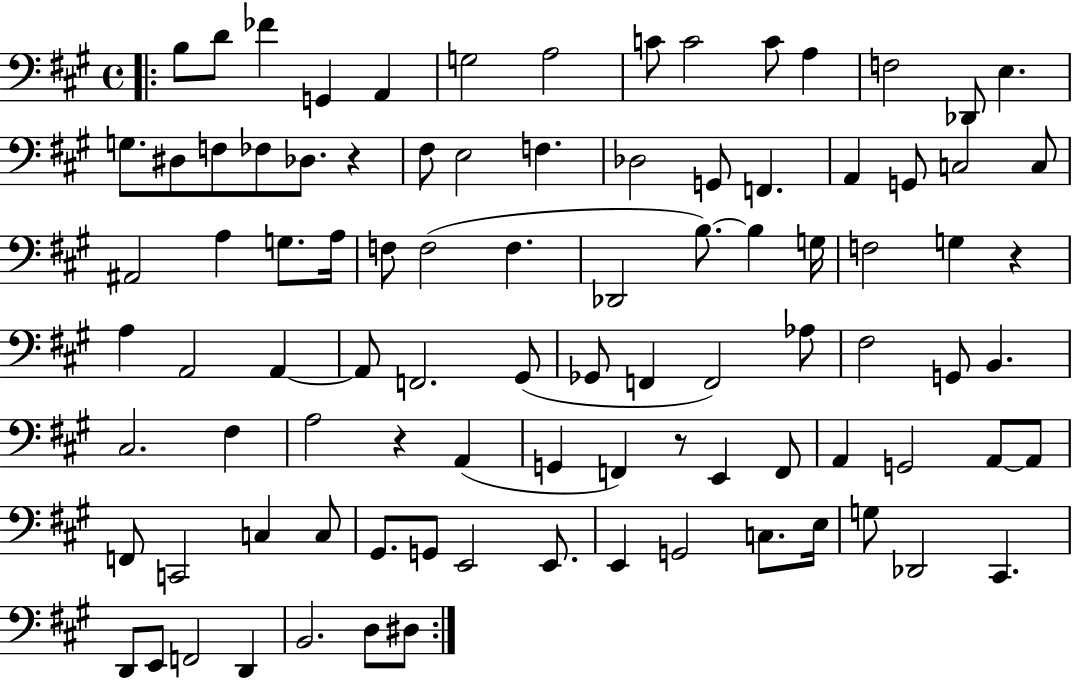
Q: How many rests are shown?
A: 4